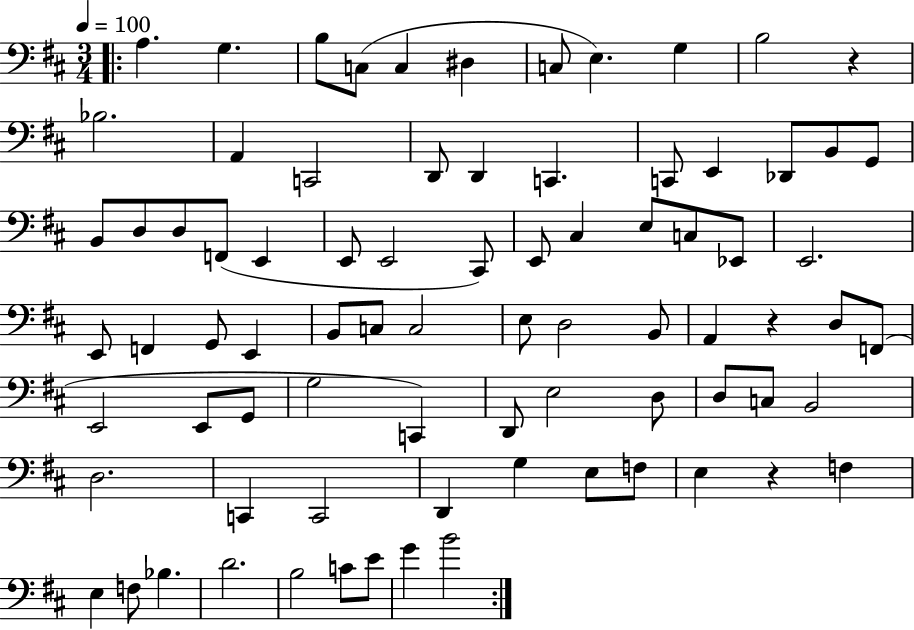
A3/q. G3/q. B3/e C3/e C3/q D#3/q C3/e E3/q. G3/q B3/h R/q Bb3/h. A2/q C2/h D2/e D2/q C2/q. C2/e E2/q Db2/e B2/e G2/e B2/e D3/e D3/e F2/e E2/q E2/e E2/h C#2/e E2/e C#3/q E3/e C3/e Eb2/e E2/h. E2/e F2/q G2/e E2/q B2/e C3/e C3/h E3/e D3/h B2/e A2/q R/q D3/e F2/e E2/h E2/e G2/e G3/h C2/q D2/e E3/h D3/e D3/e C3/e B2/h D3/h. C2/q C2/h D2/q G3/q E3/e F3/e E3/q R/q F3/q E3/q F3/e Bb3/q. D4/h. B3/h C4/e E4/e G4/q B4/h